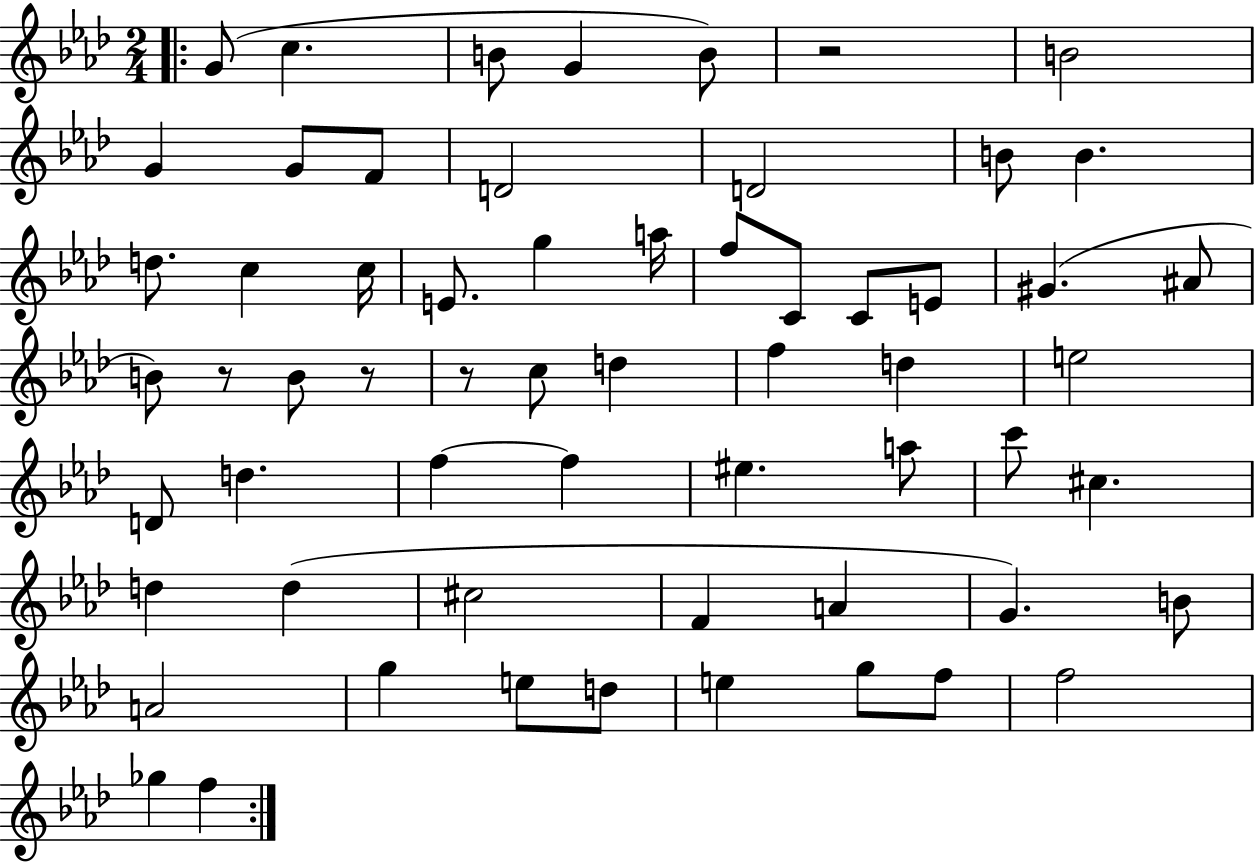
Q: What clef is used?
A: treble